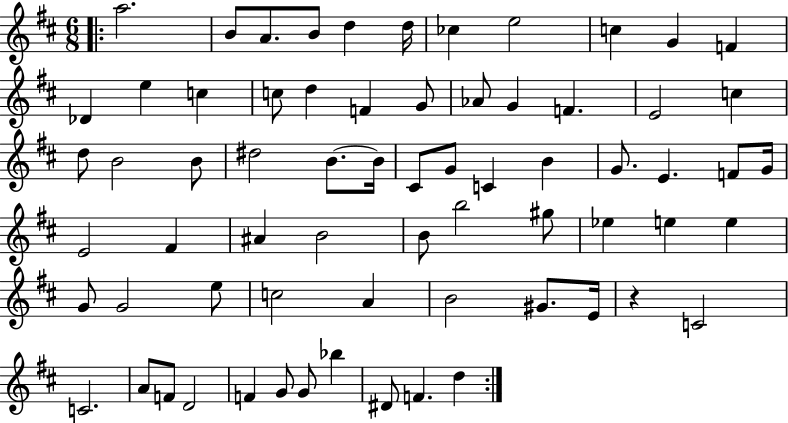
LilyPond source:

{
  \clef treble
  \numericTimeSignature
  \time 6/8
  \key d \major
  \repeat volta 2 { \bar ".|:" a''2. | b'8 a'8. b'8 d''4 d''16 | ces''4 e''2 | c''4 g'4 f'4 | \break des'4 e''4 c''4 | c''8 d''4 f'4 g'8 | aes'8 g'4 f'4. | e'2 c''4 | \break d''8 b'2 b'8 | dis''2 b'8.~ b'16 | cis'8 g'8 c'4 b'4 | g'8. e'4. f'8 g'16 | \break e'2 fis'4 | ais'4 b'2 | b'8 b''2 gis''8 | ees''4 e''4 e''4 | \break g'8 g'2 e''8 | c''2 a'4 | b'2 gis'8. e'16 | r4 c'2 | \break c'2. | a'8 f'8 d'2 | f'4 g'8 g'8 bes''4 | dis'8 f'4. d''4 | \break }
}